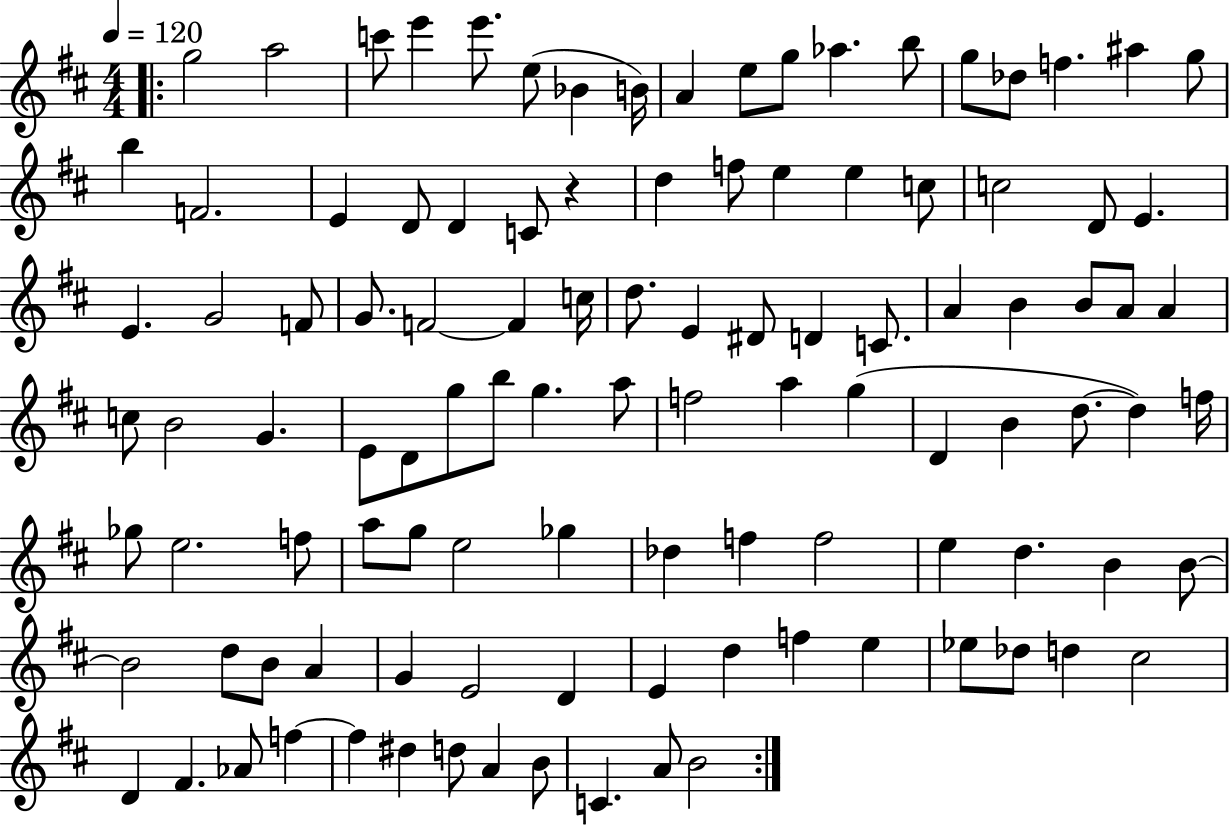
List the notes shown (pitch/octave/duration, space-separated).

G5/h A5/h C6/e E6/q E6/e. E5/e Bb4/q B4/s A4/q E5/e G5/e Ab5/q. B5/e G5/e Db5/e F5/q. A#5/q G5/e B5/q F4/h. E4/q D4/e D4/q C4/e R/q D5/q F5/e E5/q E5/q C5/e C5/h D4/e E4/q. E4/q. G4/h F4/e G4/e. F4/h F4/q C5/s D5/e. E4/q D#4/e D4/q C4/e. A4/q B4/q B4/e A4/e A4/q C5/e B4/h G4/q. E4/e D4/e G5/e B5/e G5/q. A5/e F5/h A5/q G5/q D4/q B4/q D5/e. D5/q F5/s Gb5/e E5/h. F5/e A5/e G5/e E5/h Gb5/q Db5/q F5/q F5/h E5/q D5/q. B4/q B4/e B4/h D5/e B4/e A4/q G4/q E4/h D4/q E4/q D5/q F5/q E5/q Eb5/e Db5/e D5/q C#5/h D4/q F#4/q. Ab4/e F5/q F5/q D#5/q D5/e A4/q B4/e C4/q. A4/e B4/h